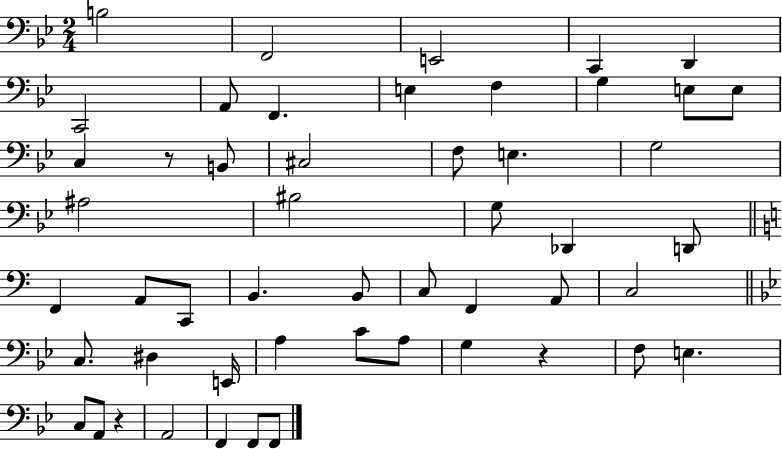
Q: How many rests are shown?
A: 3